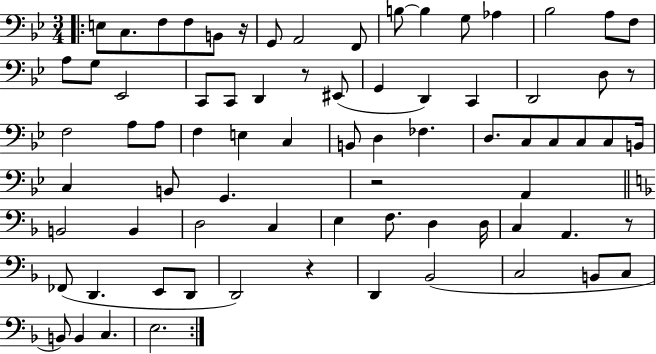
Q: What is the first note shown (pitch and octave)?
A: E3